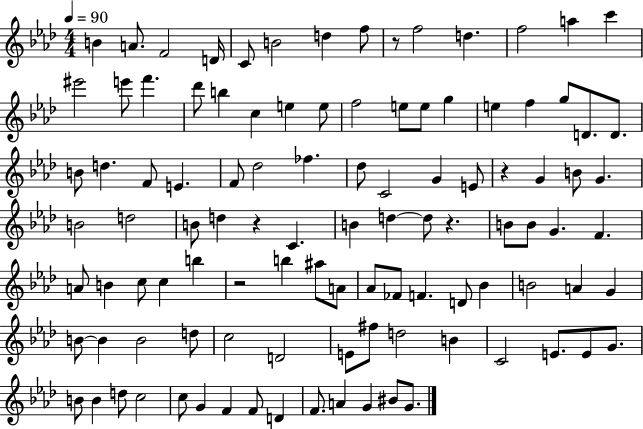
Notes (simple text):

B4/q A4/e. F4/h D4/s C4/e B4/h D5/q F5/e R/e F5/h D5/q. F5/h A5/q C6/q E#6/h E6/e F6/q. Db6/e B5/q C5/q E5/q E5/e F5/h E5/e E5/e G5/q E5/q F5/q G5/e D4/e. D4/e. B4/e D5/q. F4/e E4/q. F4/e Db5/h Fb5/q. Db5/e C4/h G4/q E4/e R/q G4/q B4/e G4/q. B4/h D5/h B4/e D5/q R/q C4/q. B4/q D5/q D5/e R/q. B4/e B4/e G4/q. F4/q. A4/e B4/q C5/e C5/q B5/q R/h B5/q A#5/e A4/e Ab4/e Fb4/e F4/q. D4/e Bb4/q B4/h A4/q G4/q B4/e B4/q B4/h D5/e C5/h D4/h E4/e F#5/e D5/h B4/q C4/h E4/e. E4/e G4/e. B4/e B4/q D5/e C5/h C5/e G4/q F4/q F4/e D4/q F4/e. A4/q G4/q B#4/e G4/e.